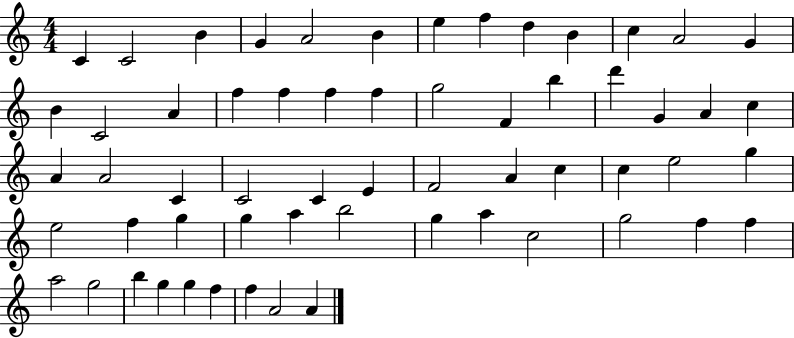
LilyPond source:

{
  \clef treble
  \numericTimeSignature
  \time 4/4
  \key c \major
  c'4 c'2 b'4 | g'4 a'2 b'4 | e''4 f''4 d''4 b'4 | c''4 a'2 g'4 | \break b'4 c'2 a'4 | f''4 f''4 f''4 f''4 | g''2 f'4 b''4 | d'''4 g'4 a'4 c''4 | \break a'4 a'2 c'4 | c'2 c'4 e'4 | f'2 a'4 c''4 | c''4 e''2 g''4 | \break e''2 f''4 g''4 | g''4 a''4 b''2 | g''4 a''4 c''2 | g''2 f''4 f''4 | \break a''2 g''2 | b''4 g''4 g''4 f''4 | f''4 a'2 a'4 | \bar "|."
}